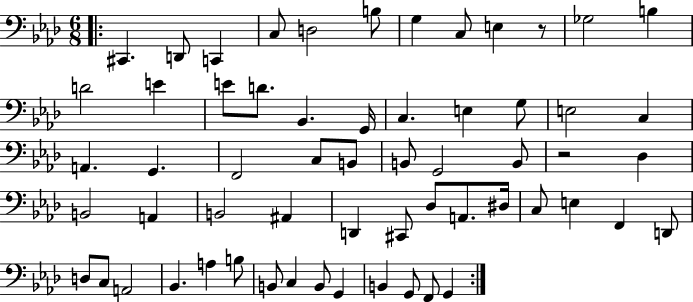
X:1
T:
M:6/8
L:1/8
K:Ab clef=bass
|: ^C,,3 =D,, =C,,2 | C, =D,4 =B, | G,2 C, =E,2 z | _G,4 =B,2 |
=D4 =E2 | =E =D3/2 B,,3 G,,/2 | C,3 =E,2 G, | =E,4 C,2 |
=A,,3 G,,3 | F,,4 C, =B,, | =B,, G,,4 =B,, | z4 D,2 |
=B,,4 =A,,2 | =B,,4 ^A,,2 | =D,,2 ^C,, _D, =A,,3/2 ^D,/2 | C, =E,2 F,,2 =D,, |
=D, C, =A,,4 | B,,3 =A,2 =B, | =B,, C,2 =B,, G,,2 | =B,,2 G,, F,, G,,2 :|